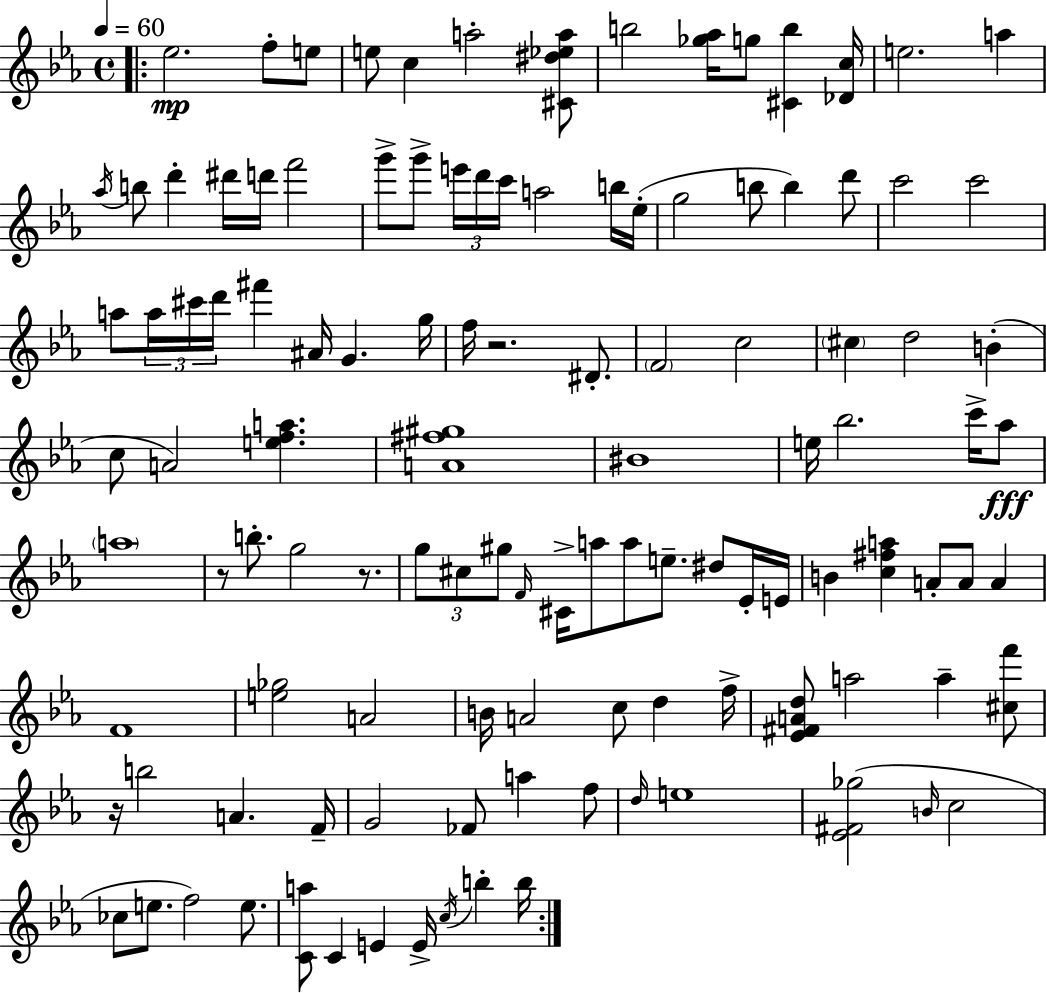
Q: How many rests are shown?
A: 4